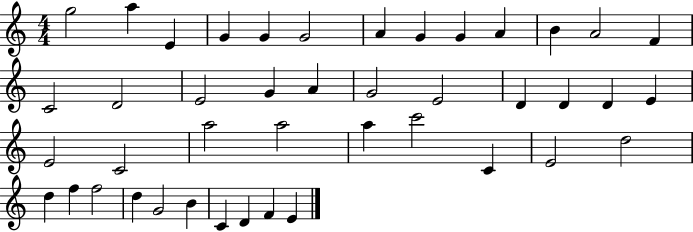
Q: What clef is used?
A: treble